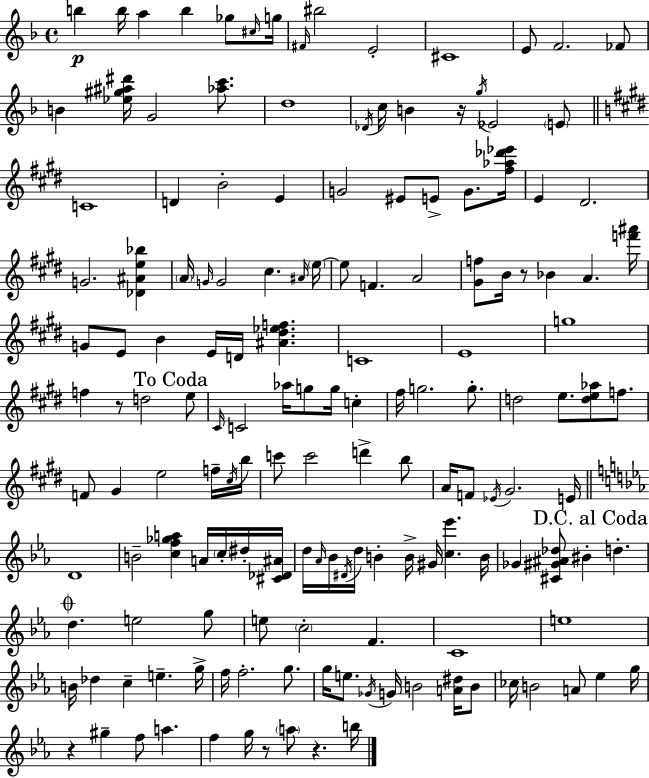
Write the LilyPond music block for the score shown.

{
  \clef treble
  \time 4/4
  \defaultTimeSignature
  \key f \major
  b''4\p b''16 a''4 b''4 ges''8 \grace { cis''16 } g''16 | \grace { fis'16 } bis''2 e'2-. | cis'1 | e'8 f'2. fes'8 | \break b'4 <ees'' gis'' ais'' dis'''>16 g'2 <aes'' c'''>8. | d''1 | \acciaccatura { des'16 } c''16 b'4 r16 \acciaccatura { g''16 } ees'2 \parenthesize e'8 | \bar "||" \break \key e \major c'1 | d'4 b'2-. e'4 | g'2 eis'8 e'8-> g'8. <fis'' aes'' des''' ees'''>16 | e'4 dis'2. | \break g'2. <des' ais' e'' bes''>4 | \parenthesize a'16 \grace { g'16 } g'2 cis''4. \grace { ais'16 } \parenthesize e''16~ | e''8 f'4. a'2 | <gis' f''>8 b'16 r8 bes'4 a'4. <f''' ais'''>16 | \break g'8 e'8 b'4 e'16 d'16 <ais' dis'' ees'' f''>4. | c'1 | e'1 | g''1 | \break f''4 r8 d''2 e''8 | \once \override Score.RehearsalMark.break-visibility = #begin-of-line-invisible \once \override Score.RehearsalMark.self-alignment-X = #RIGHT \mark "To Coda" \grace { cis'16 } c'2 aes''16 g''8 g''16 c''4-. | fis''16 g''2. g''8.-. | d''2 e''8. <d'' e'' aes''>8 f''8. | \break f'8 gis'4 e''2 f''16-- \acciaccatura { cis''16 } b''16 | c'''8 c'''2 d'''4-> b''8 | a'16 f'8 \acciaccatura { ees'16 } gis'2. e'16 | \bar "||" \break \key ees \major d'1 | b'2-- <c'' f'' ges'' a''>4 a'16 \parenthesize c''16-. dis''16-. <cis' des' ais'>16 | d''16 \grace { aes'16 } bes'16 \acciaccatura { dis'16 } d''16 b'4-. b'16-> gis'16 <c'' ees'''>4. b'16 | ges'4 <cis' gis' ais' des''>8 bis'4-. d''4.-. | \break \once \override Score.RehearsalMark.break-visibility = #begin-of-line-invisible \once \override Score.RehearsalMark.self-alignment-X = #RIGHT \mark "D.C. al Coda" <>^\markup { \musicglyph "scripts.coda" } d''4. e''2 g''8 | e''8 \parenthesize c''2-. f'4. | c'1 | e''1 | \break b'16 des''4 c''4-- e''4.-- g''16-> | f''16 f''2.-. g''8. | g''16 e''8. \acciaccatura { ges'16 } g'16 b'2 <a' dis''>16 b'8 | ces''16 b'2 a'8 ees''4 g''16 | \break r4 gis''4-- f''8 a''4. | f''4 g''16 r8 \parenthesize a''8 r4. b''16 | \bar "|."
}